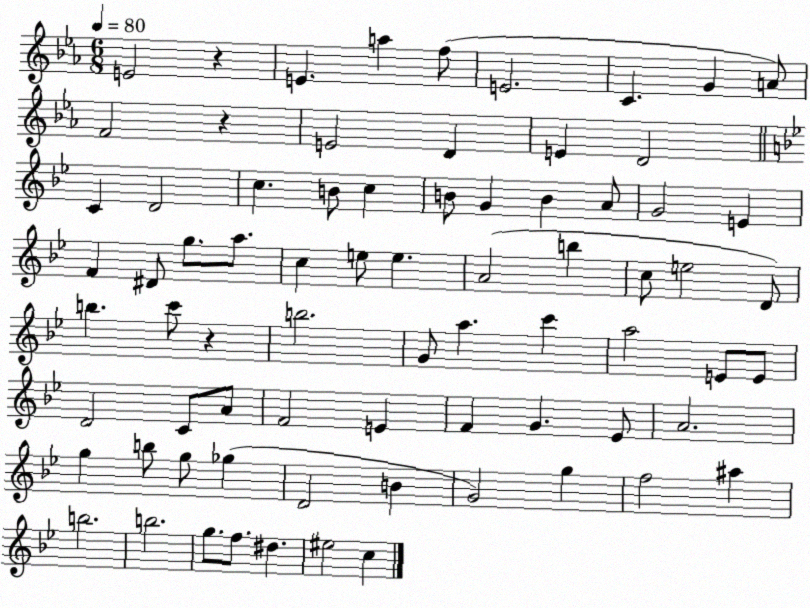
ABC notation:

X:1
T:
M:6/8
L:1/8
Q:1/4=80
K:Eb
=E4 z2 | =E3 =a2 (f | =E6 | C3 G2 =A) |
F4 z2 | =E4 D2 | =E2 D4 ||
K:Bb
C2 D4 | c3 =B c2 | =B G2 =B2 A | G4 =E2 |
F2 ^D g3/2 a3/2 | c2 =e =e3 | (A4 =b2 | c =e4 D) |
=b3 c' z2 | =b6 | G a3 c'2 | a4 =E =E |
D4 C A | F4 =E2 | F2 G3 E | A6 |
g2 =b g (_g2 | D4 =B2 | G4) g2 | f4 ^a2 |
=b6 | =b6 | g3/2 f3/2 ^d3 | ^e4 c2 |]